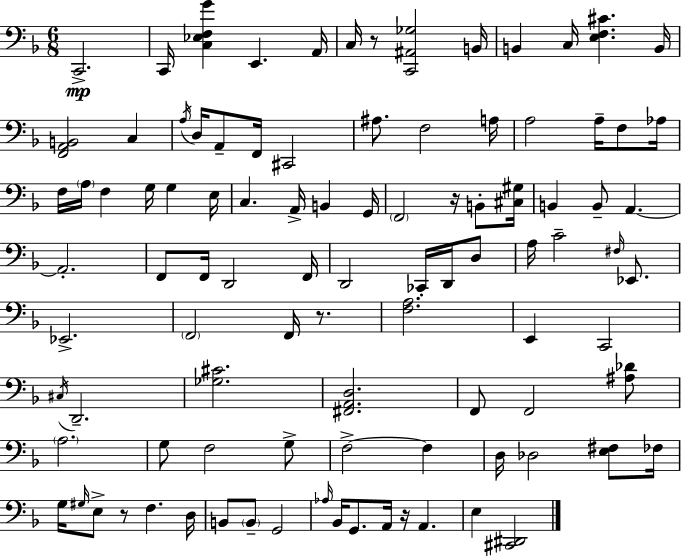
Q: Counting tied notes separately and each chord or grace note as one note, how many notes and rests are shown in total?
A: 98